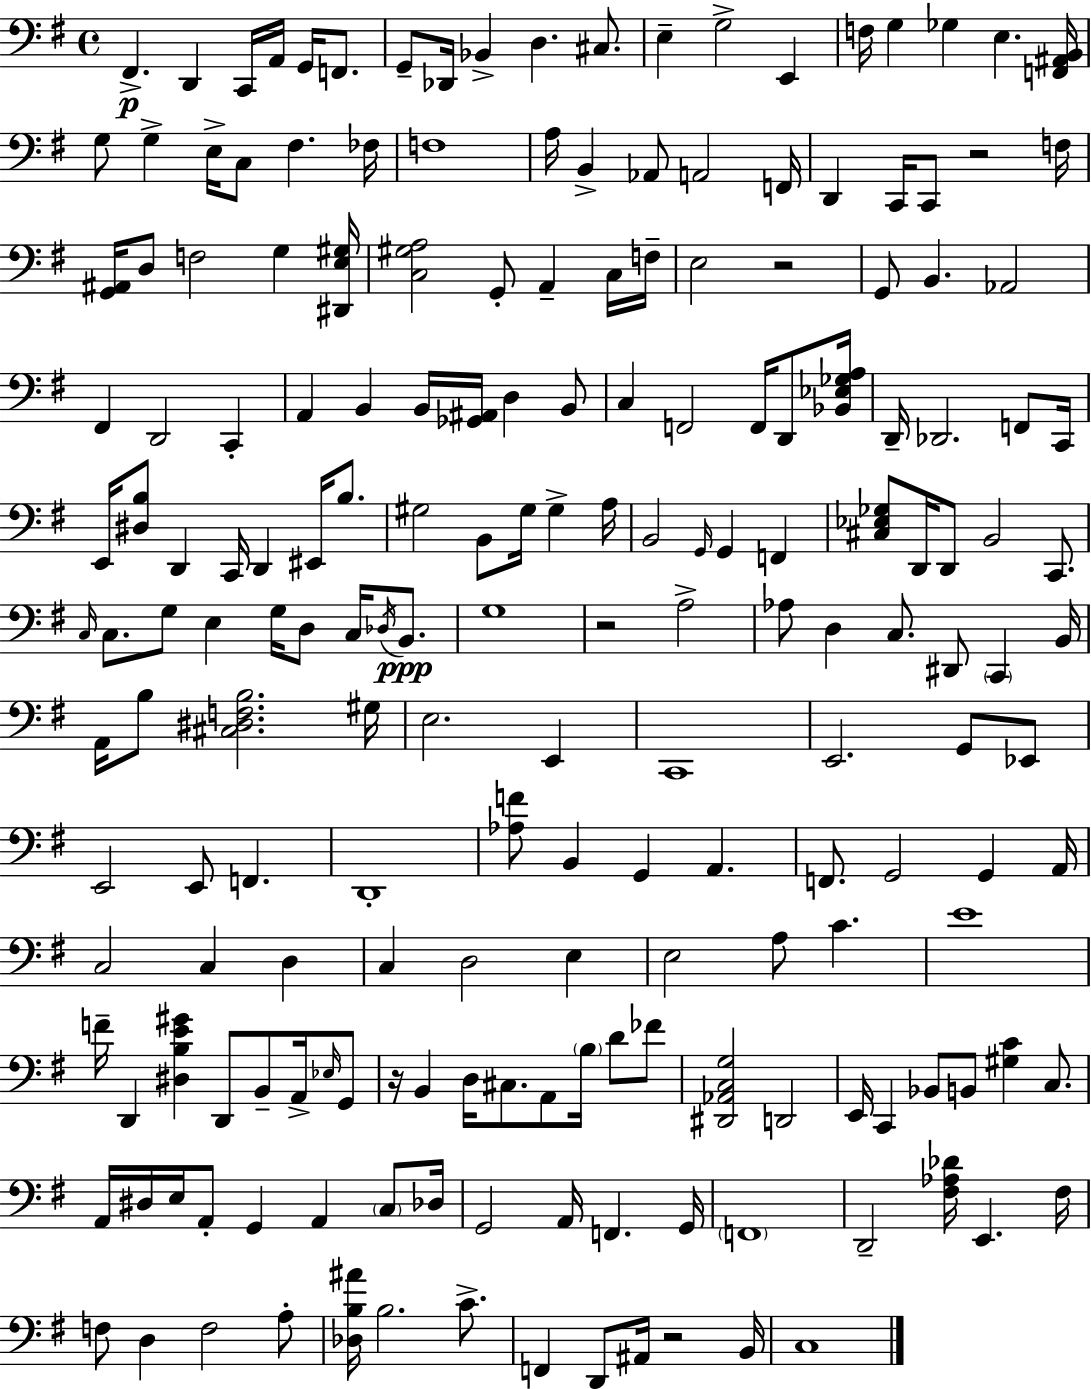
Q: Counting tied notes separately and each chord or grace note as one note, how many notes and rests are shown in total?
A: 194